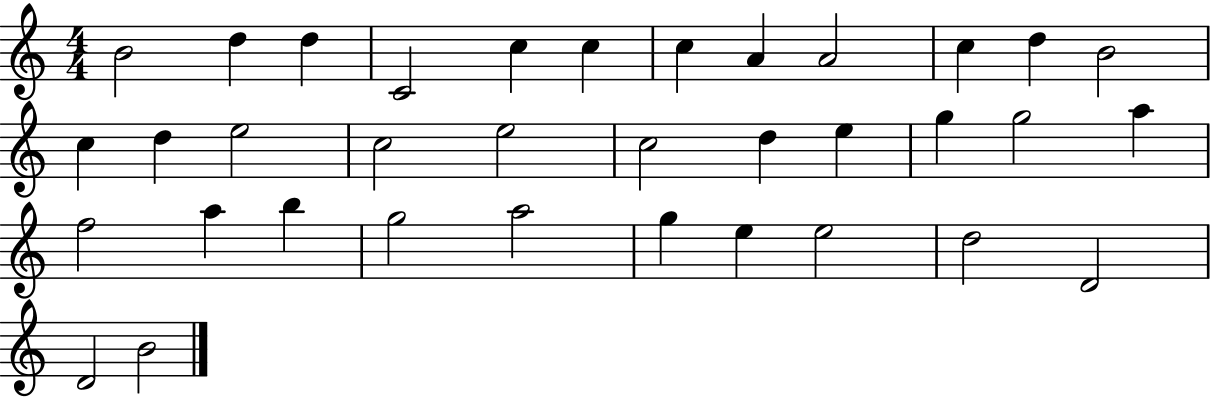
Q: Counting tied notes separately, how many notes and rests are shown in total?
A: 35